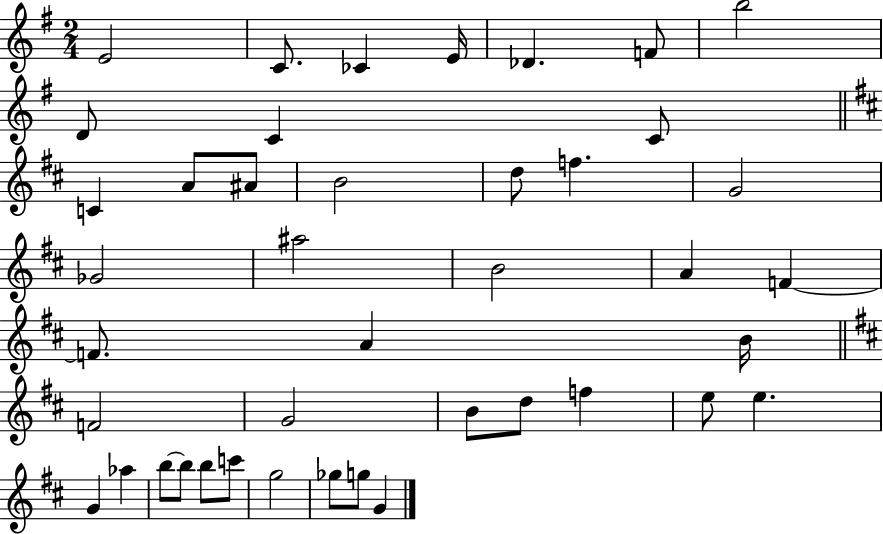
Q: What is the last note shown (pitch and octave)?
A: G4